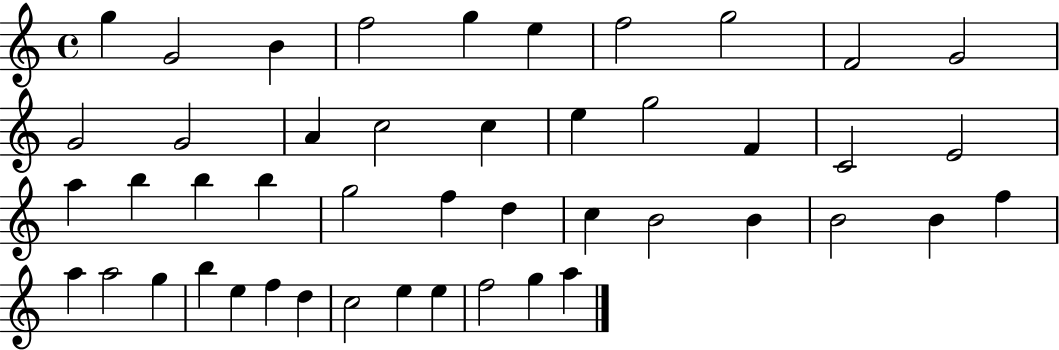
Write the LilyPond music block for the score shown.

{
  \clef treble
  \time 4/4
  \defaultTimeSignature
  \key c \major
  g''4 g'2 b'4 | f''2 g''4 e''4 | f''2 g''2 | f'2 g'2 | \break g'2 g'2 | a'4 c''2 c''4 | e''4 g''2 f'4 | c'2 e'2 | \break a''4 b''4 b''4 b''4 | g''2 f''4 d''4 | c''4 b'2 b'4 | b'2 b'4 f''4 | \break a''4 a''2 g''4 | b''4 e''4 f''4 d''4 | c''2 e''4 e''4 | f''2 g''4 a''4 | \break \bar "|."
}